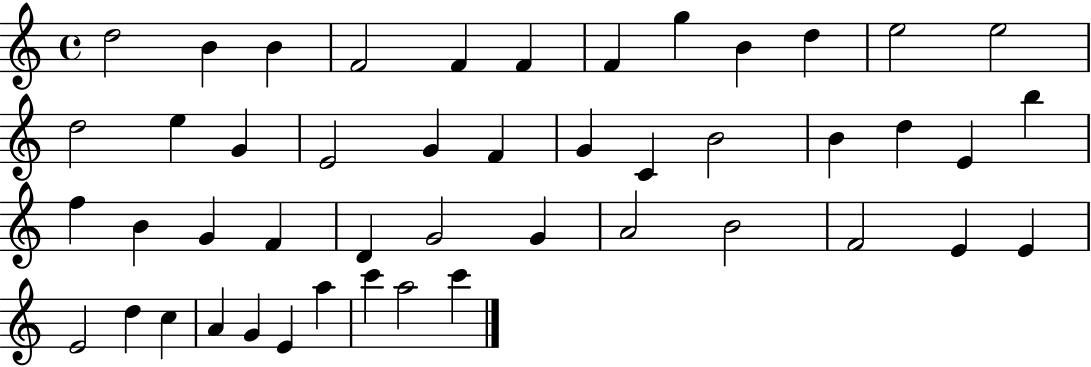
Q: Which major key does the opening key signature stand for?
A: C major